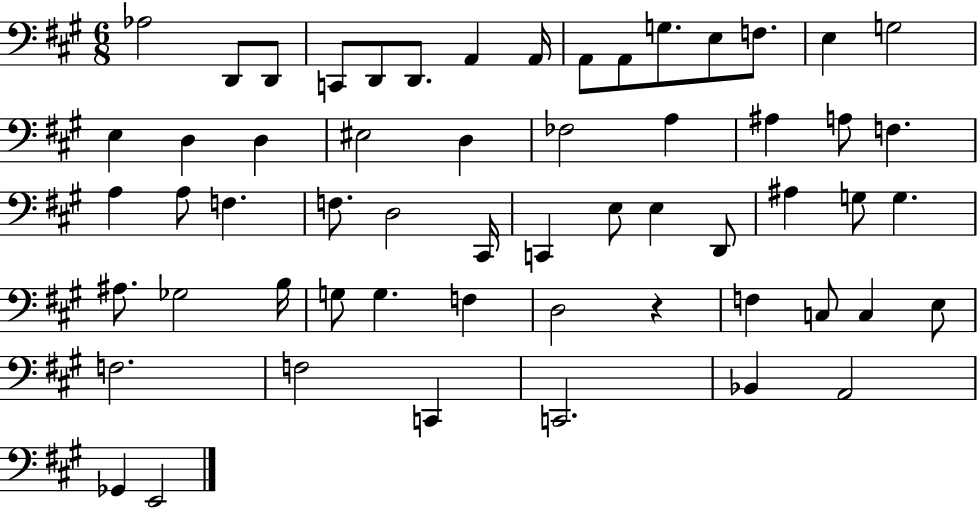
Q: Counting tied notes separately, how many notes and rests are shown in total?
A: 58